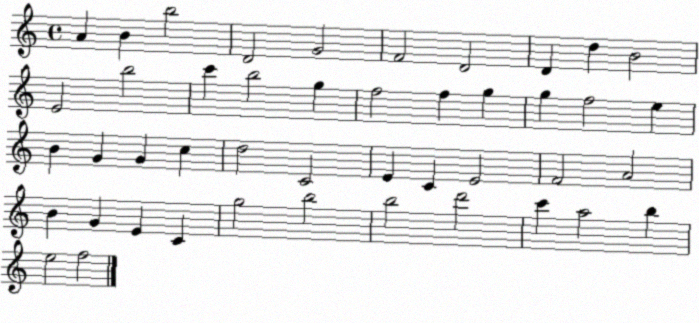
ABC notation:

X:1
T:
M:C
L:1/8
K:C
A2 B2 b4 | D4 G4 | F4 D4 | D2 d2 B4 |
E4 b4 | c'2 b4 g2 | f4 f2 g2 | g2 f4 e2 |
B2 G2 G2 c2 | d4 C4 | E2 C2 E4 | F4 A4 |
B2 G2 E2 C2 | g4 b4 | b4 d'4 | c'2 a4 b2 |
e4 f4 |]